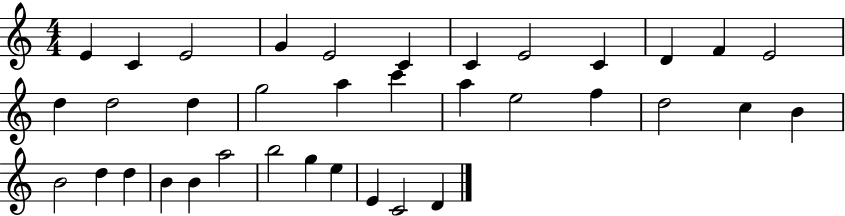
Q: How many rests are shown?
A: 0